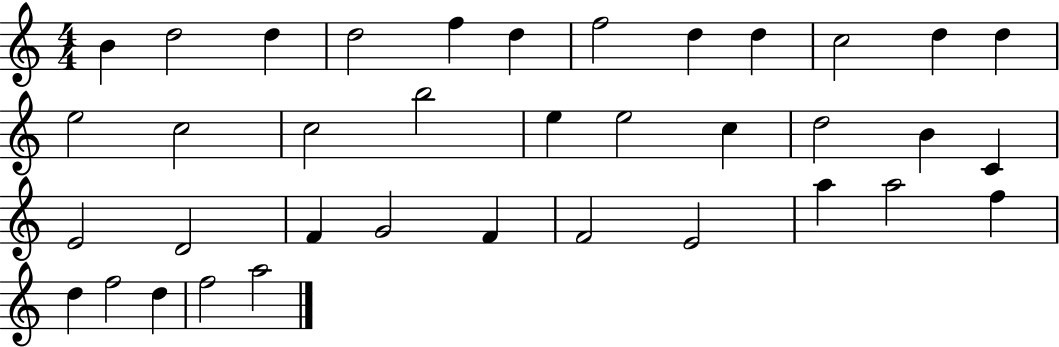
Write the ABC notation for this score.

X:1
T:
M:4/4
L:1/8
K:C
B2 d4 d2 | d4 f2 d2 | f4 d2 d2 | c4 d2 d2 |
e4 c4 | c4 b4 | e2 e4 c2 | d4 B2 C2 |
E4 D4 | F2 G4 F2 | F4 E4 | a2 a4 f2 |
d2 f4 d2 | f4 a4 |]